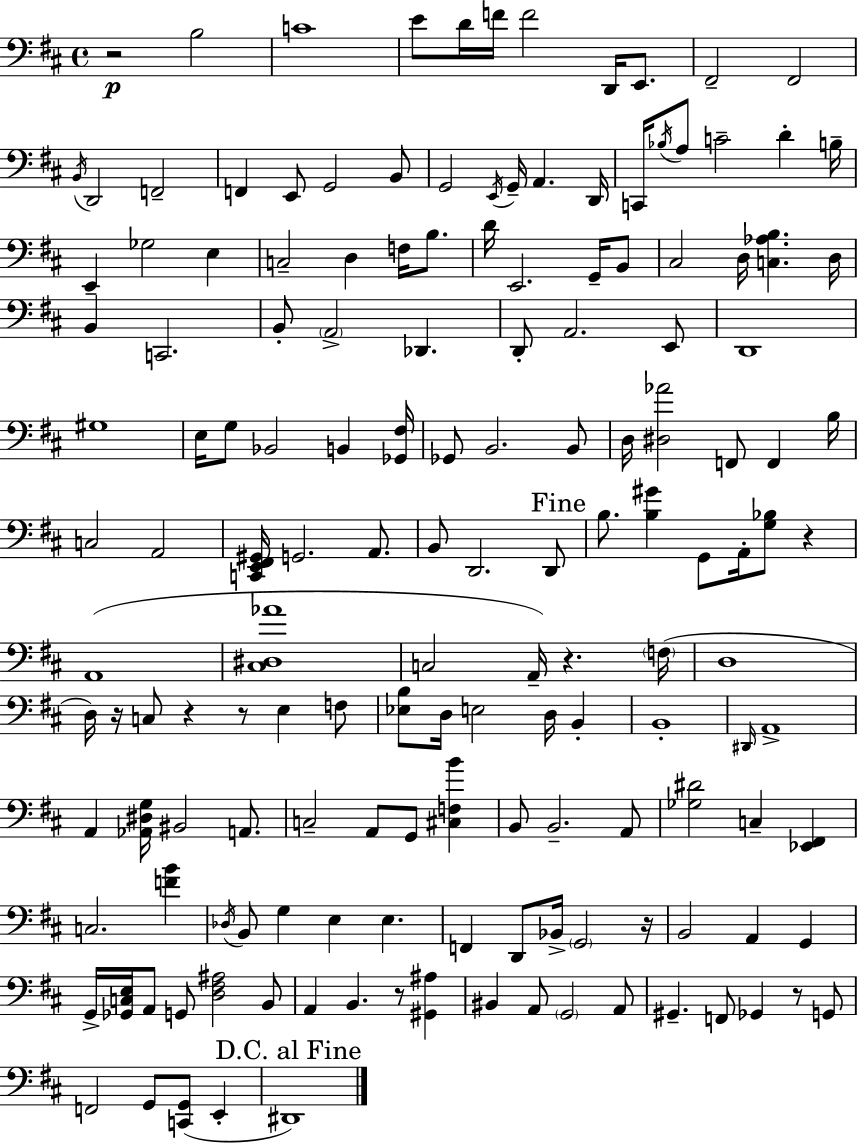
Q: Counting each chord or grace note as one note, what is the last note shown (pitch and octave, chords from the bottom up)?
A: D#2